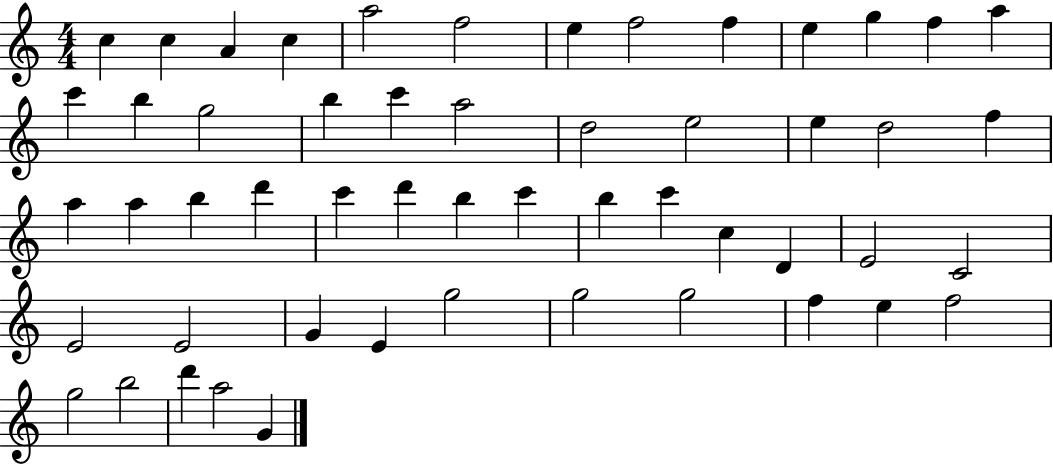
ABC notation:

X:1
T:
M:4/4
L:1/8
K:C
c2 c2 A2 c2 | a4 f4 | e2 f4 f2 | e2 g2 f2 a2 |
c'2 b2 g4 | b2 c'2 a4 | d4 e4 | e2 d4 f2 |
a2 a2 b2 d'2 | c'2 d'2 b2 c'2 | b2 c'2 c2 D2 | E4 C4 |
E4 E4 | G2 E2 g4 | g4 g4 | f2 e2 f4 |
g4 b4 | d'2 a4 G2 |]